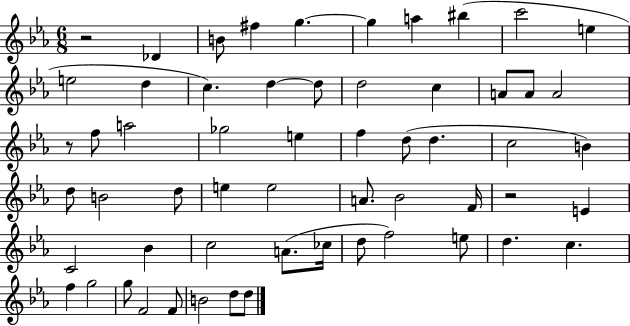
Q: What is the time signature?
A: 6/8